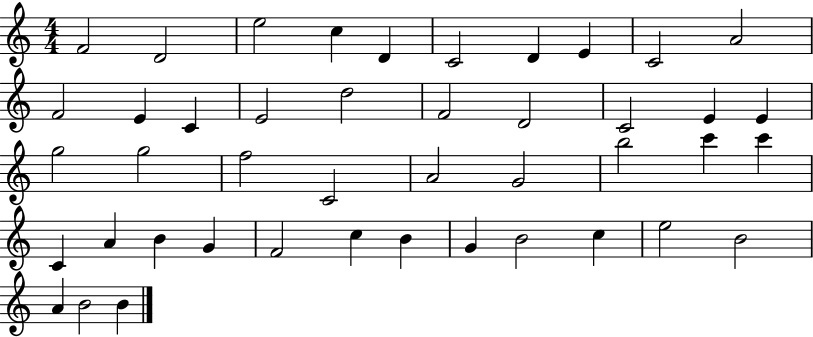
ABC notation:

X:1
T:
M:4/4
L:1/8
K:C
F4 D4 | e4 c2 D2 | C4 D2 E2 | C4 A4 |
F4 E2 C2 | E4 d4 | F4 D4 | C4 E2 E2 |
g4 g4 | f4 C4 | A4 G4 | b4 c'2 c'2 |
C2 A2 B2 G2 | F4 c2 B2 | G2 B4 c2 | e4 B4 |
A2 B4 B2 |]